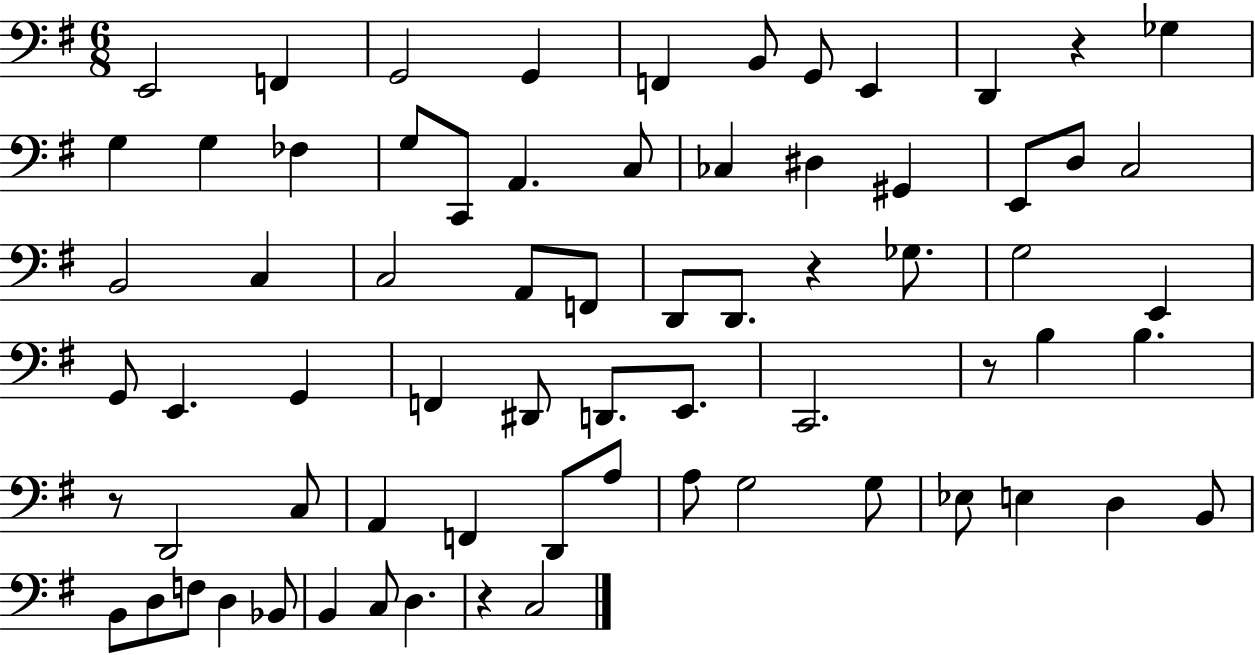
E2/h F2/q G2/h G2/q F2/q B2/e G2/e E2/q D2/q R/q Gb3/q G3/q G3/q Fb3/q G3/e C2/e A2/q. C3/e Cb3/q D#3/q G#2/q E2/e D3/e C3/h B2/h C3/q C3/h A2/e F2/e D2/e D2/e. R/q Gb3/e. G3/h E2/q G2/e E2/q. G2/q F2/q D#2/e D2/e. E2/e. C2/h. R/e B3/q B3/q. R/e D2/h C3/e A2/q F2/q D2/e A3/e A3/e G3/h G3/e Eb3/e E3/q D3/q B2/e B2/e D3/e F3/e D3/q Bb2/e B2/q C3/e D3/q. R/q C3/h